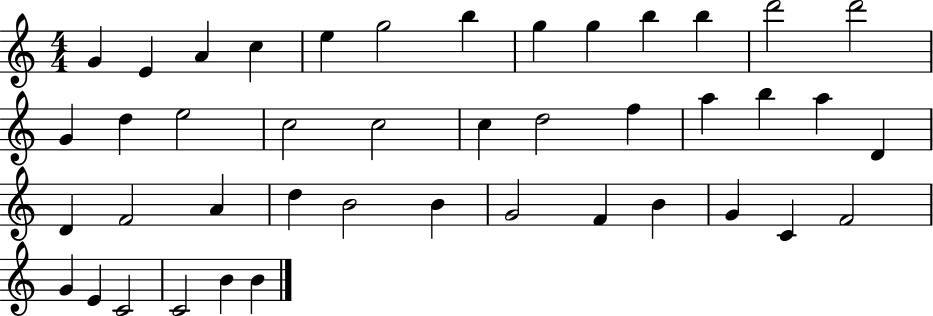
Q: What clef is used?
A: treble